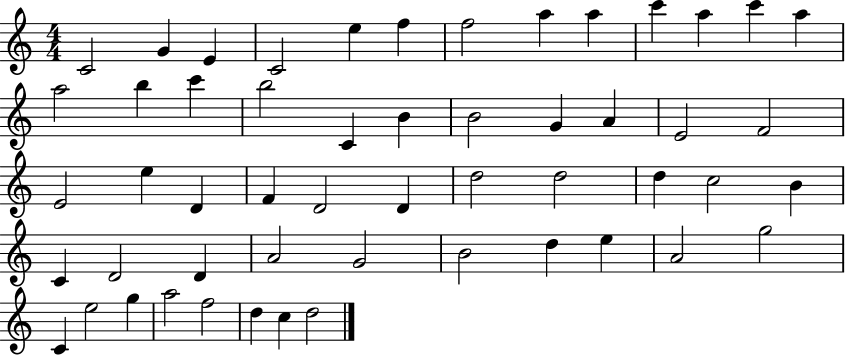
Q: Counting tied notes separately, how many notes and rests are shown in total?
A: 53